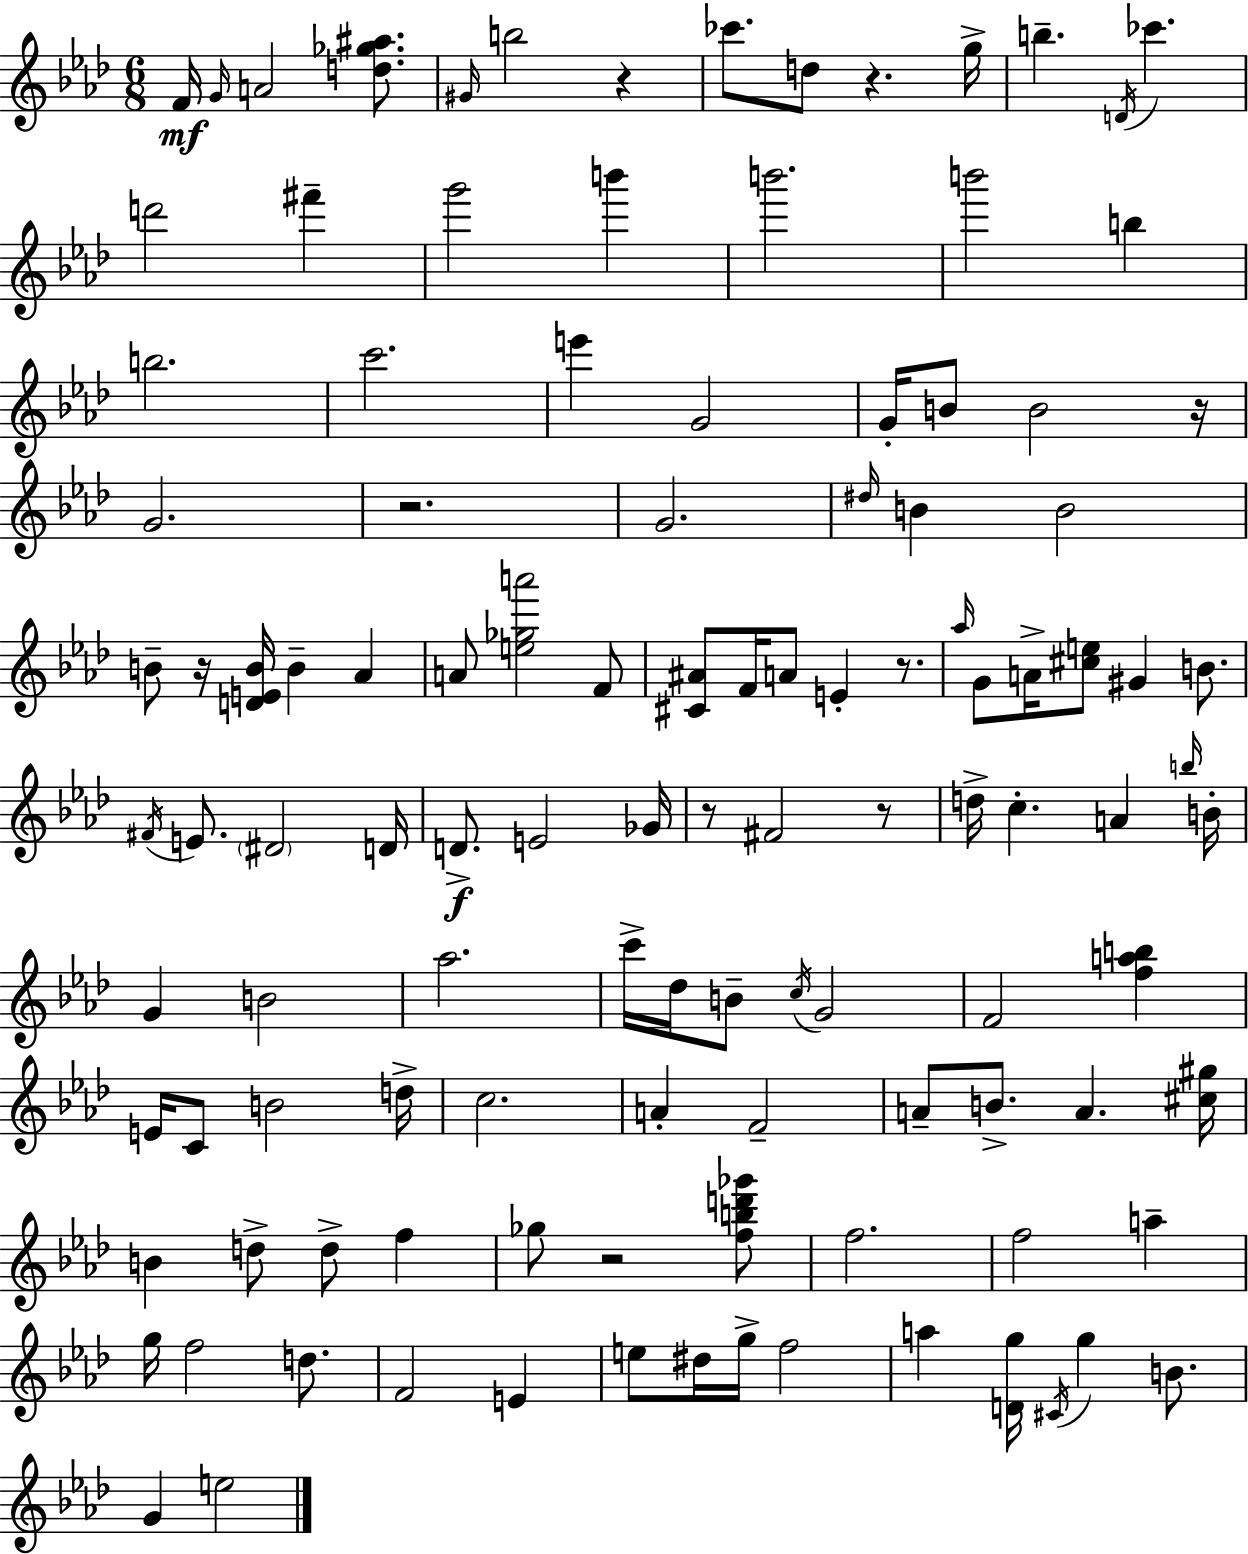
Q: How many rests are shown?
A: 9